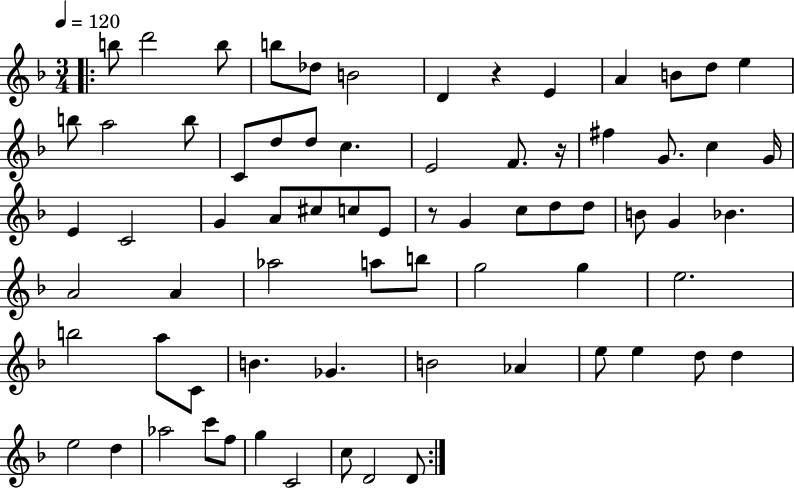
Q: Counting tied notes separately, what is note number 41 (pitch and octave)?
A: A4